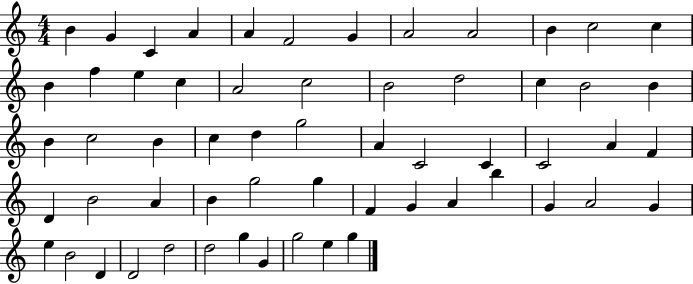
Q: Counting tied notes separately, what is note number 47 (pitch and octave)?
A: A4